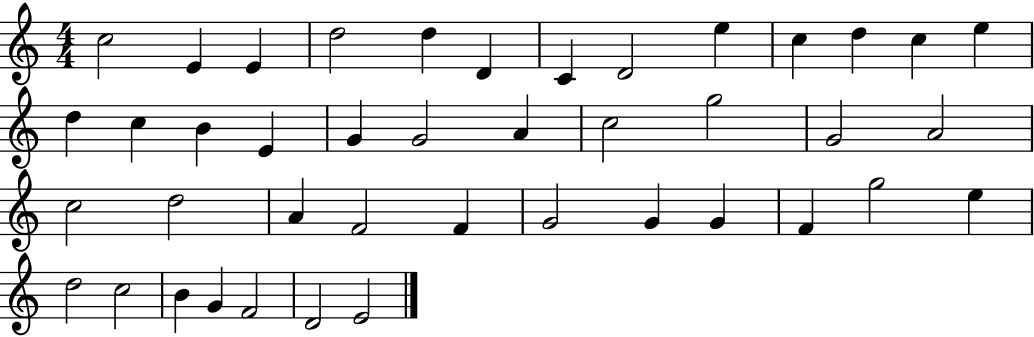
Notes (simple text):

C5/h E4/q E4/q D5/h D5/q D4/q C4/q D4/h E5/q C5/q D5/q C5/q E5/q D5/q C5/q B4/q E4/q G4/q G4/h A4/q C5/h G5/h G4/h A4/h C5/h D5/h A4/q F4/h F4/q G4/h G4/q G4/q F4/q G5/h E5/q D5/h C5/h B4/q G4/q F4/h D4/h E4/h